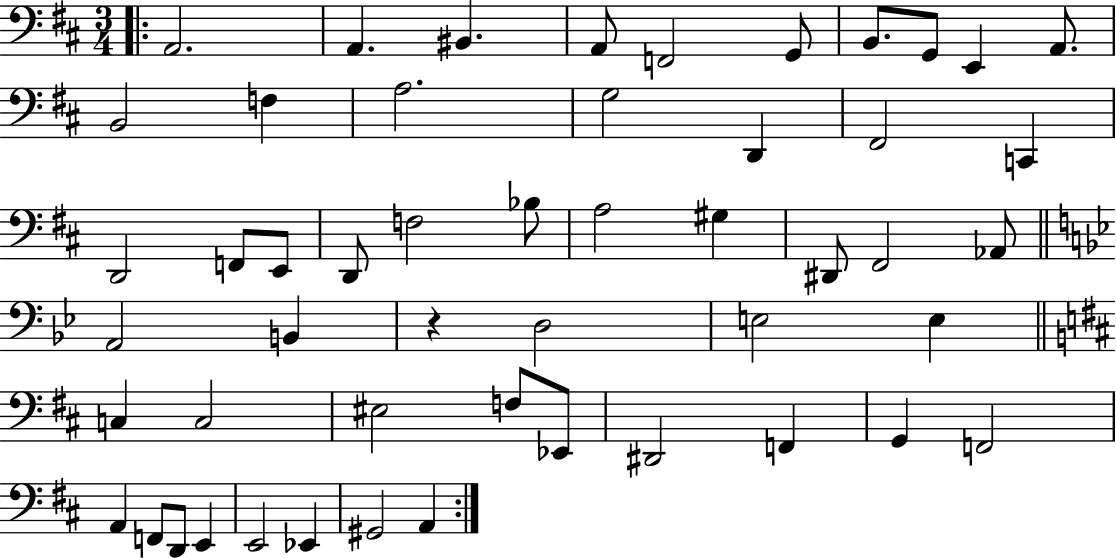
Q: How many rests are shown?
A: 1